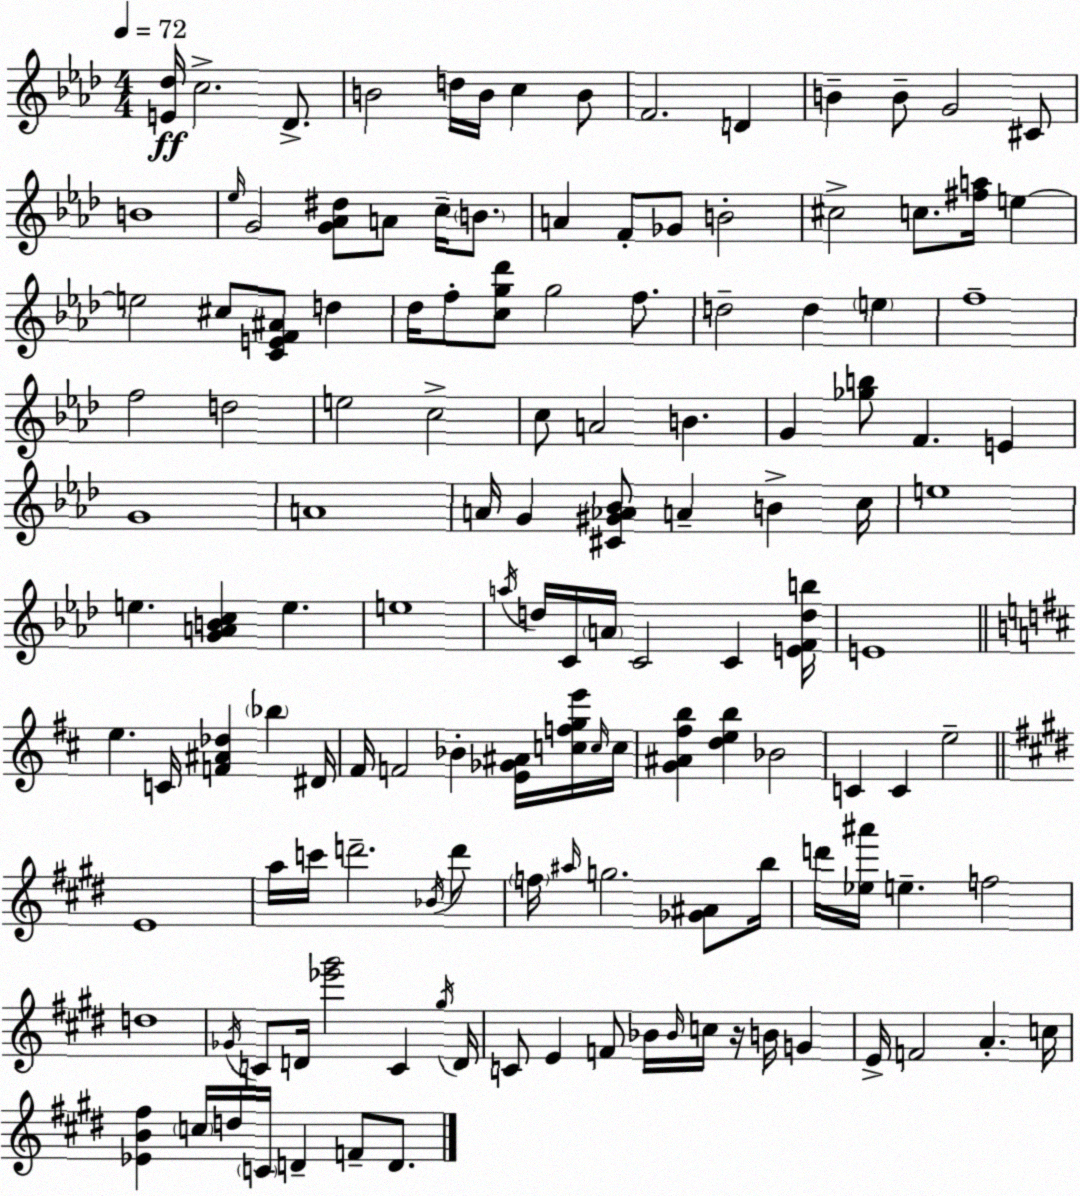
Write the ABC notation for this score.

X:1
T:
M:4/4
L:1/8
Q:1/4=72
K:Fm
!ff![=Ed]/2 !accent!c6 !accent!D3/2 | =B4 =d/2 =B/2 c2 =B | F6 =D2 | !tenuto!=B2 !tenuto!=B G4 ^C |
=B8 | {e/2} G4 [GA^d] =A !tenuto!c/2 =B3/2 | =A2 .F _G .=B4 | !accent!^c4 =c3/2 [^f=a]/2 =e2- |
=e4 ^c [=C=EF^A] =d2 | d/2 .f [cgd'] g4 f3/2 | !tenuto!=d4 =d2 =e2 | !tenuto!f8 |
f4 =d4 | =e4 !accent!c4 | c =A4 =B3 | G2 [_g=b] F3 =E2 |
G8 | =A8 | =A/2 G2 [^C^G_AB] !tenuto!=A2 !accent!=B2 =c/2 | =e8 |
=e3 [G=A=Bc]2 =e3 | =e8 | {/=a/2} =d/2 C/2 =A/2 C4 C2 [=EF=d=b]/2 | =E8 ||
K:D
e3 =C/2 [=F^A_d]2 _b2 ^D/2 | F/2 =F4 ._B2 [E_G^A]/2 [=c=f=ge']/2 {=c/2} =c/2 | [G^Afb]2 [deb]2 _B4 | =C2 =C2 !tenuto!e4 ||
K:E
E8 | a/2 =c'/2 !tenuto!=d'6 {/_B/2} =d' | =f/2 {^a/2} =g6 [_G^A] b/2 | =d'/2 [_e^a']/2 !tenuto!=e3 =f4 |
=d8 | {/_G/2} =C =D/2 [_e'^g']4 =C2 {/^g/2} =D/2 | =C E2 =F _B/2 {_B/2} =c/2 z/2 =B/2 =G2 | !accent!E/2 =F4 .A3 =c/2 |
[_EBf]2 =c/2 =d/2 =C/2 !tenuto!=D2 !tenuto!=F =D3/2 |]